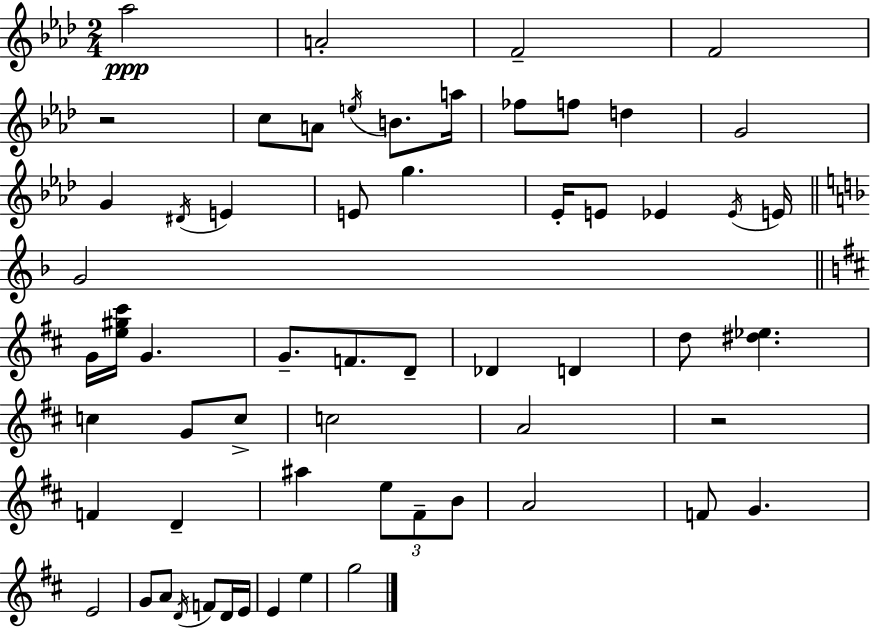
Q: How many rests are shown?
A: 2